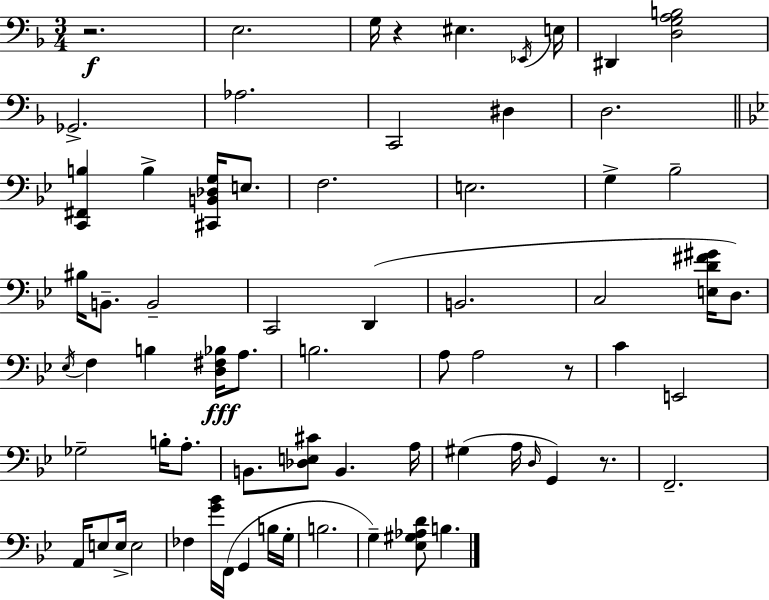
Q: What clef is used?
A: bass